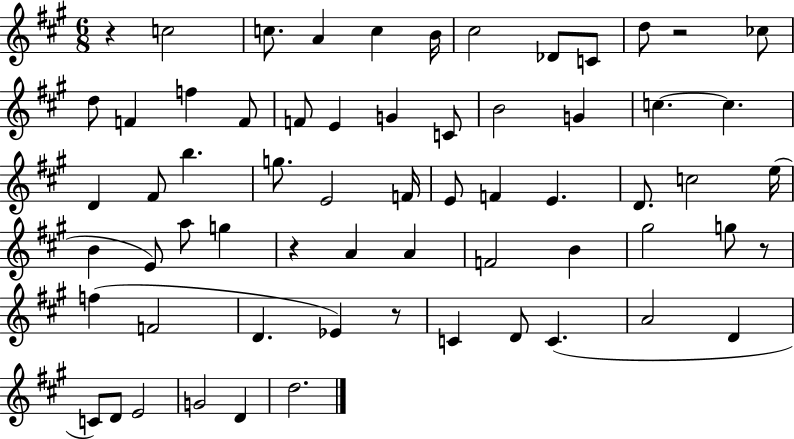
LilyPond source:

{
  \clef treble
  \numericTimeSignature
  \time 6/8
  \key a \major
  r4 c''2 | c''8. a'4 c''4 b'16 | cis''2 des'8 c'8 | d''8 r2 ces''8 | \break d''8 f'4 f''4 f'8 | f'8 e'4 g'4 c'8 | b'2 g'4 | c''4.~ c''4. | \break d'4 fis'8 b''4. | g''8. e'2 f'16 | e'8 f'4 e'4. | d'8. c''2 e''16( | \break b'4 e'8) a''8 g''4 | r4 a'4 a'4 | f'2 b'4 | gis''2 g''8 r8 | \break f''4( f'2 | d'4. ees'4) r8 | c'4 d'8 c'4.( | a'2 d'4 | \break c'8) d'8 e'2 | g'2 d'4 | d''2. | \bar "|."
}